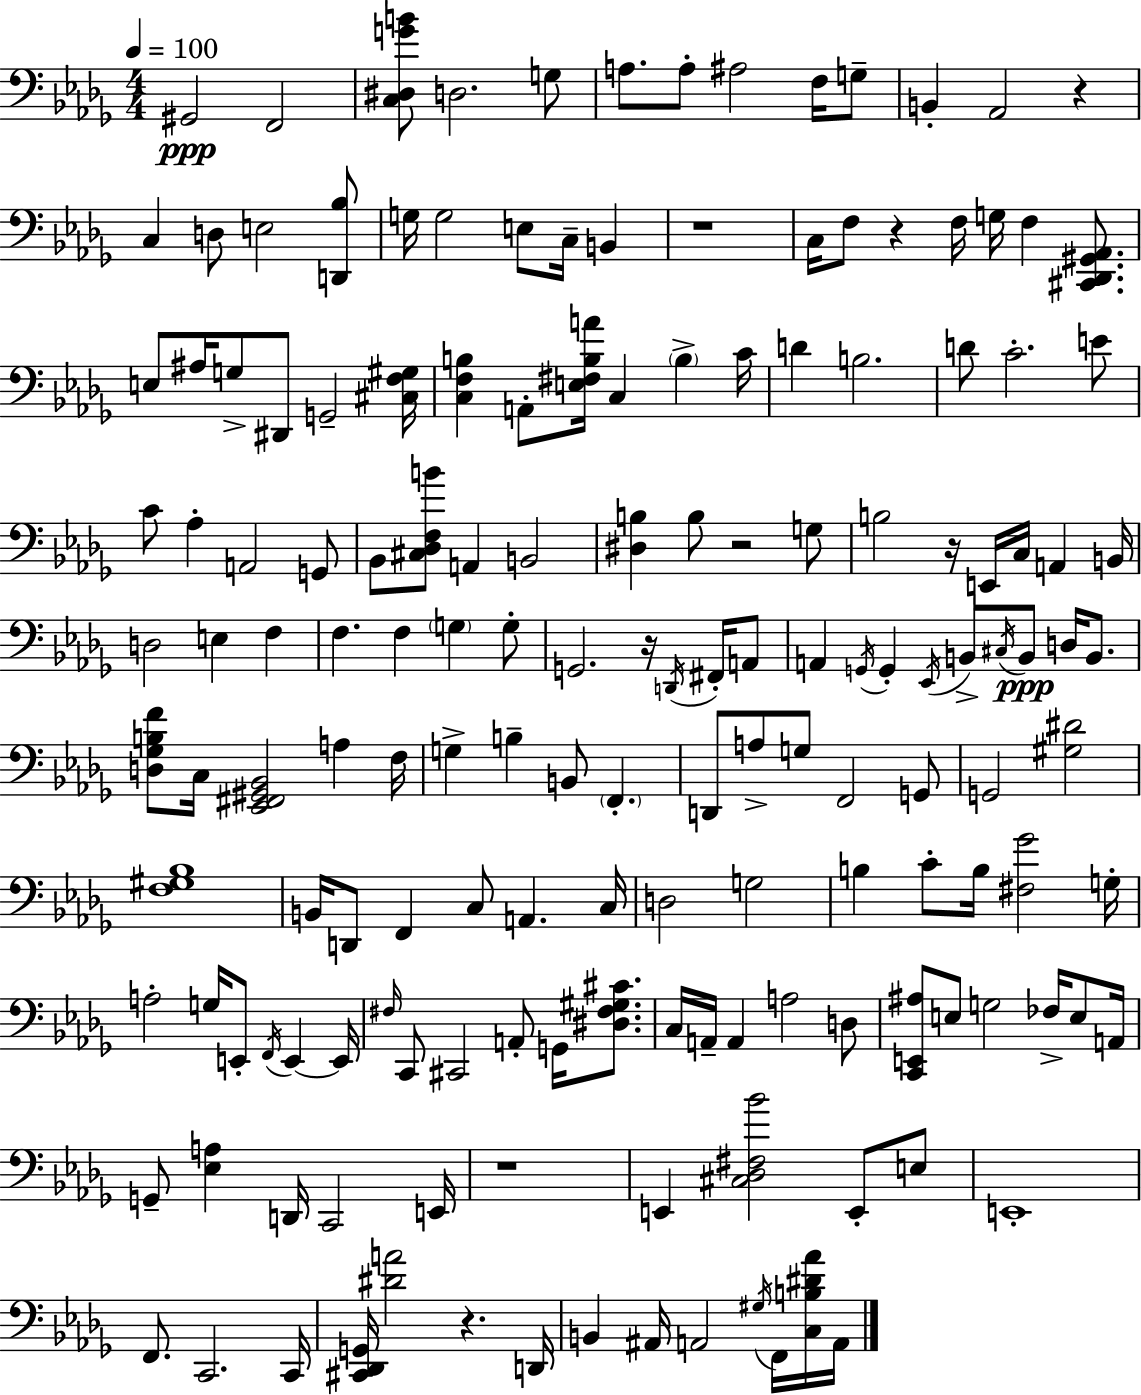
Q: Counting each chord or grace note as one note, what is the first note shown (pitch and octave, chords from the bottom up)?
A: G#2